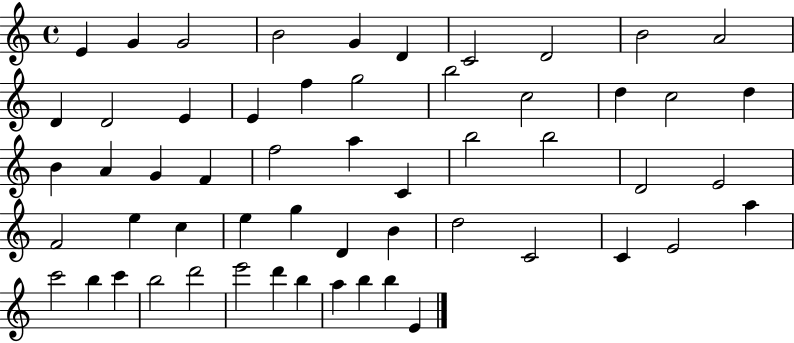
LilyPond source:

{
  \clef treble
  \time 4/4
  \defaultTimeSignature
  \key c \major
  e'4 g'4 g'2 | b'2 g'4 d'4 | c'2 d'2 | b'2 a'2 | \break d'4 d'2 e'4 | e'4 f''4 g''2 | b''2 c''2 | d''4 c''2 d''4 | \break b'4 a'4 g'4 f'4 | f''2 a''4 c'4 | b''2 b''2 | d'2 e'2 | \break f'2 e''4 c''4 | e''4 g''4 d'4 b'4 | d''2 c'2 | c'4 e'2 a''4 | \break c'''2 b''4 c'''4 | b''2 d'''2 | e'''2 d'''4 b''4 | a''4 b''4 b''4 e'4 | \break \bar "|."
}